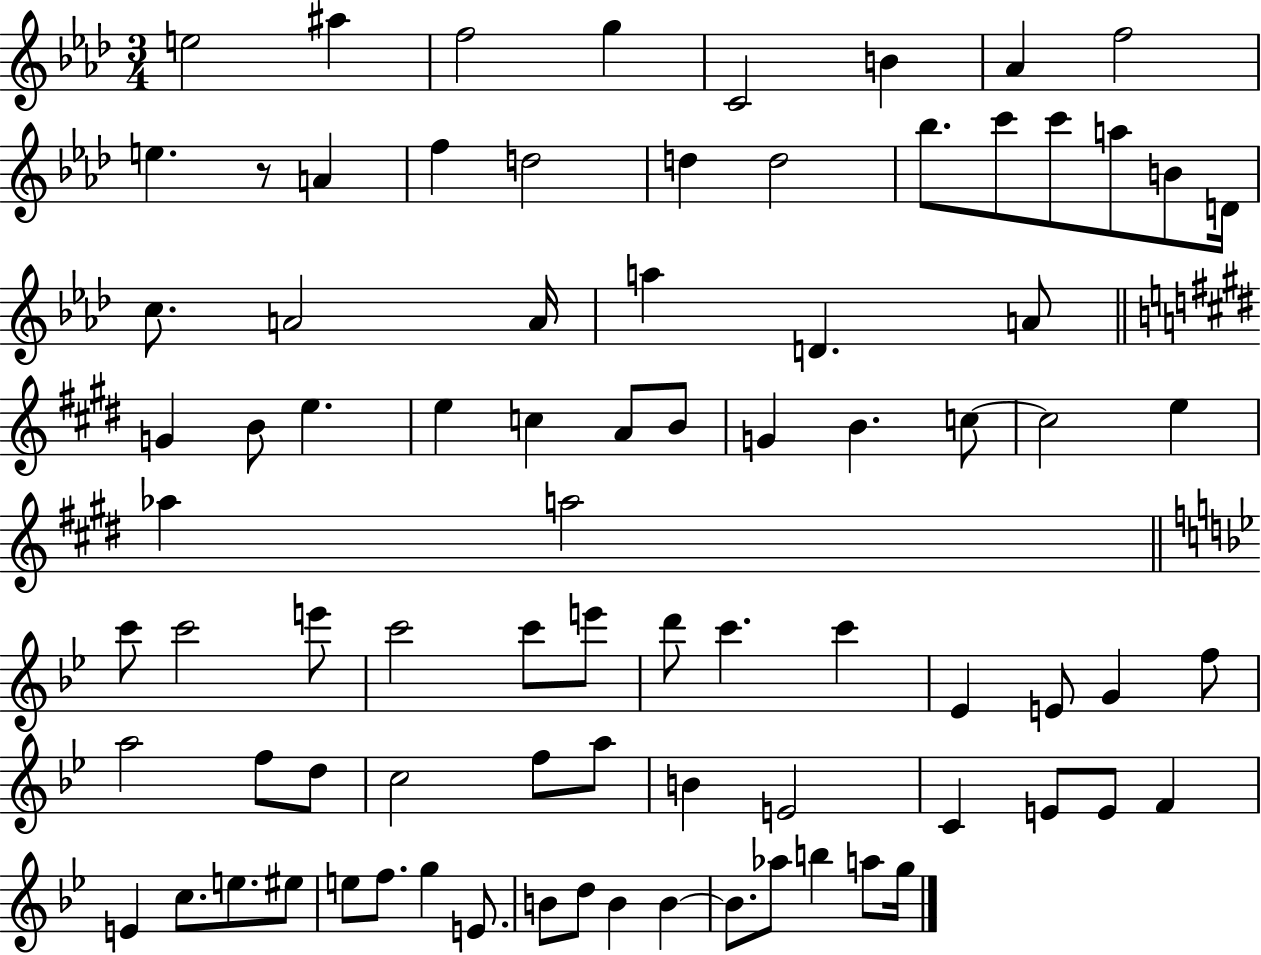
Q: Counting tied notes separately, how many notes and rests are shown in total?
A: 83